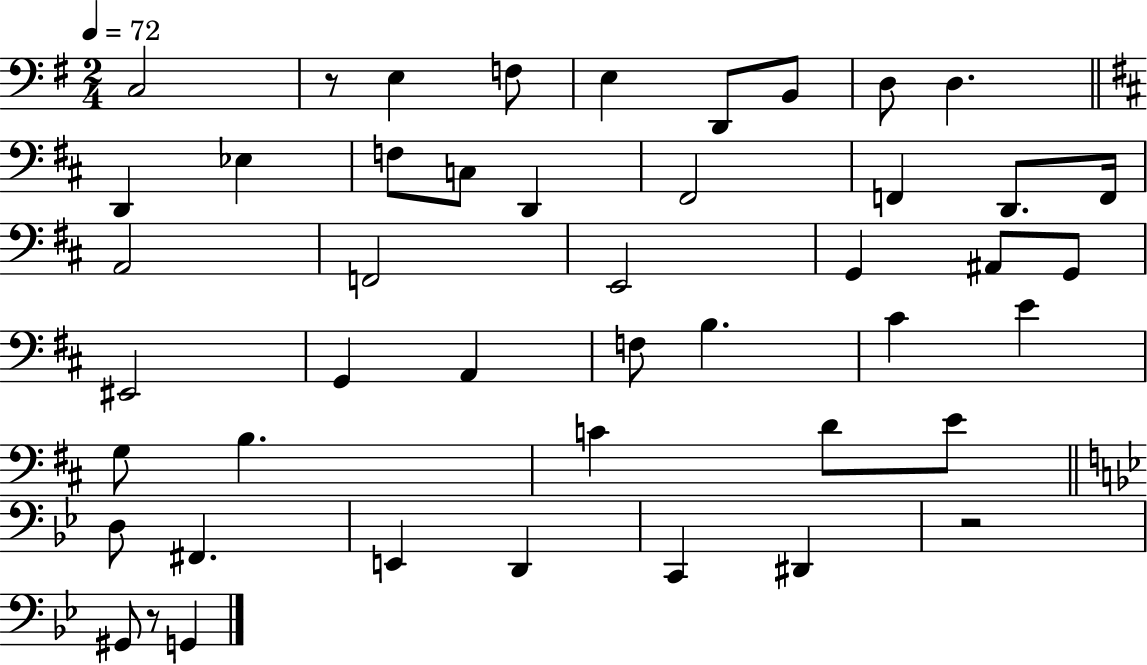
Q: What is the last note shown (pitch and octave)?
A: G2